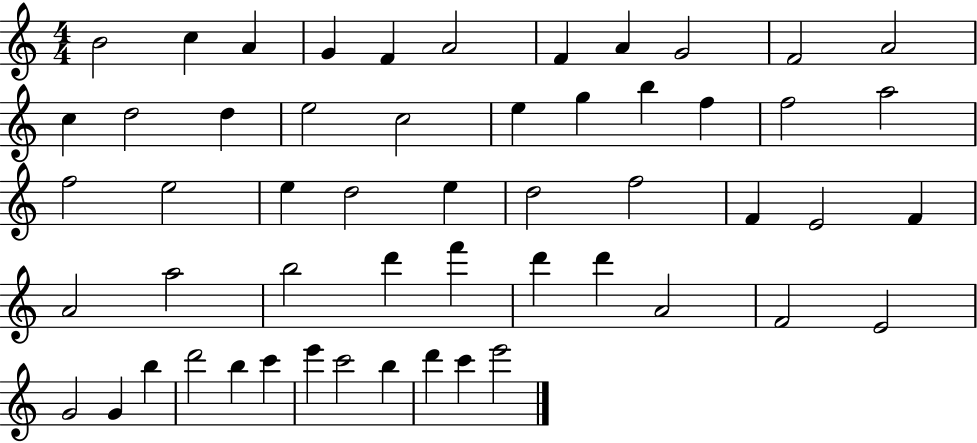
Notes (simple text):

B4/h C5/q A4/q G4/q F4/q A4/h F4/q A4/q G4/h F4/h A4/h C5/q D5/h D5/q E5/h C5/h E5/q G5/q B5/q F5/q F5/h A5/h F5/h E5/h E5/q D5/h E5/q D5/h F5/h F4/q E4/h F4/q A4/h A5/h B5/h D6/q F6/q D6/q D6/q A4/h F4/h E4/h G4/h G4/q B5/q D6/h B5/q C6/q E6/q C6/h B5/q D6/q C6/q E6/h